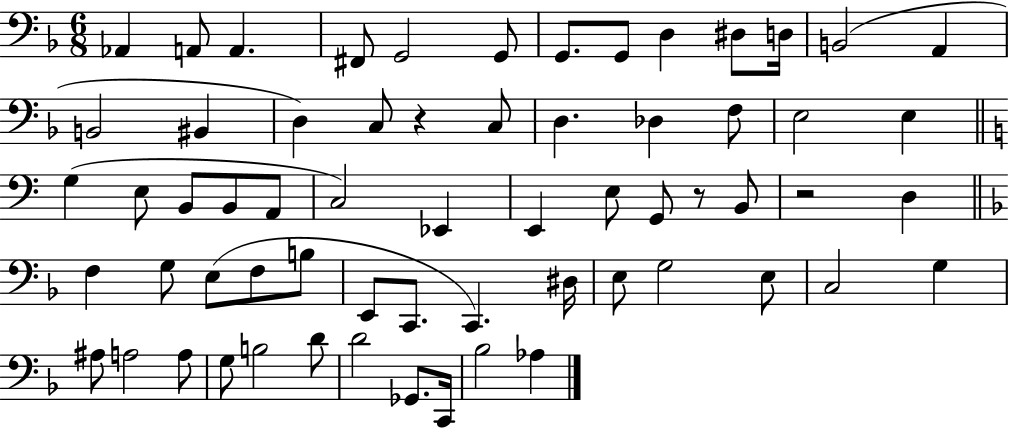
Ab2/q A2/e A2/q. F#2/e G2/h G2/e G2/e. G2/e D3/q D#3/e D3/s B2/h A2/q B2/h B#2/q D3/q C3/e R/q C3/e D3/q. Db3/q F3/e E3/h E3/q G3/q E3/e B2/e B2/e A2/e C3/h Eb2/q E2/q E3/e G2/e R/e B2/e R/h D3/q F3/q G3/e E3/e F3/e B3/e E2/e C2/e. C2/q. D#3/s E3/e G3/h E3/e C3/h G3/q A#3/e A3/h A3/e G3/e B3/h D4/e D4/h Gb2/e. C2/s Bb3/h Ab3/q